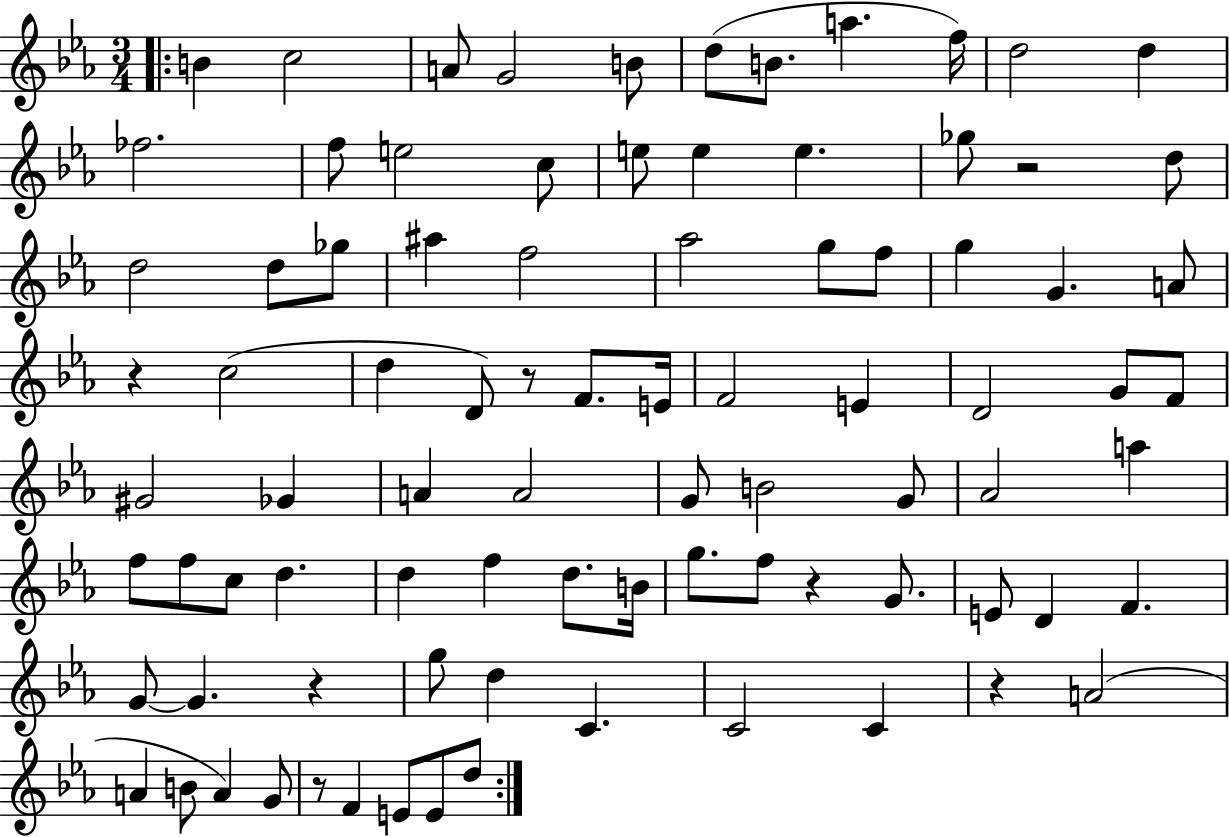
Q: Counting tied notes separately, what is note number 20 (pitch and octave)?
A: D5